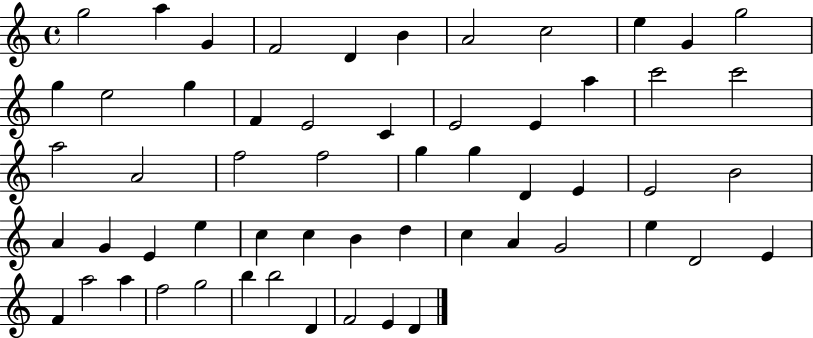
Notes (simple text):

G5/h A5/q G4/q F4/h D4/q B4/q A4/h C5/h E5/q G4/q G5/h G5/q E5/h G5/q F4/q E4/h C4/q E4/h E4/q A5/q C6/h C6/h A5/h A4/h F5/h F5/h G5/q G5/q D4/q E4/q E4/h B4/h A4/q G4/q E4/q E5/q C5/q C5/q B4/q D5/q C5/q A4/q G4/h E5/q D4/h E4/q F4/q A5/h A5/q F5/h G5/h B5/q B5/h D4/q F4/h E4/q D4/q